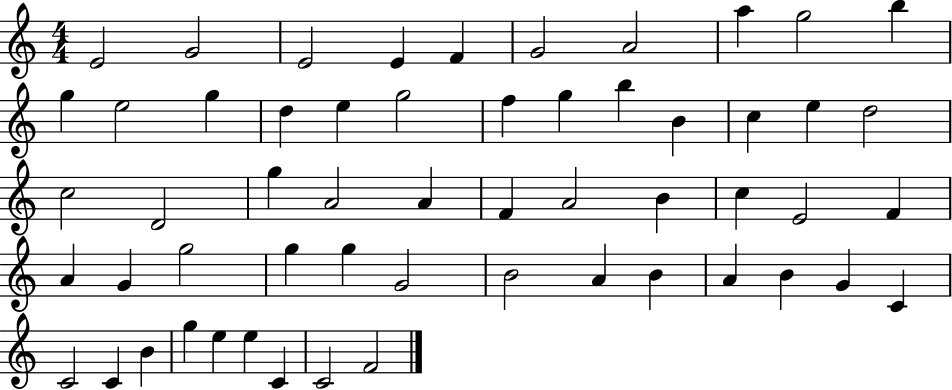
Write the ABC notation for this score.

X:1
T:
M:4/4
L:1/8
K:C
E4 G4 | E4 E2 F2 | G4 A4 | a2 g4 b2 |
g2 e4 g2 | d2 e2 g4 | f2 g2 b2 B2 | c2 e2 d4 |
c4 D4 | g2 A4 A2 | F2 A4 B2 | c2 E4 F2 |
A2 G2 g4 | g2 g2 G4 | B4 A2 B2 | A2 B2 G2 C2 |
C4 C2 B2 | g2 e2 e2 C2 | C4 F4 |]